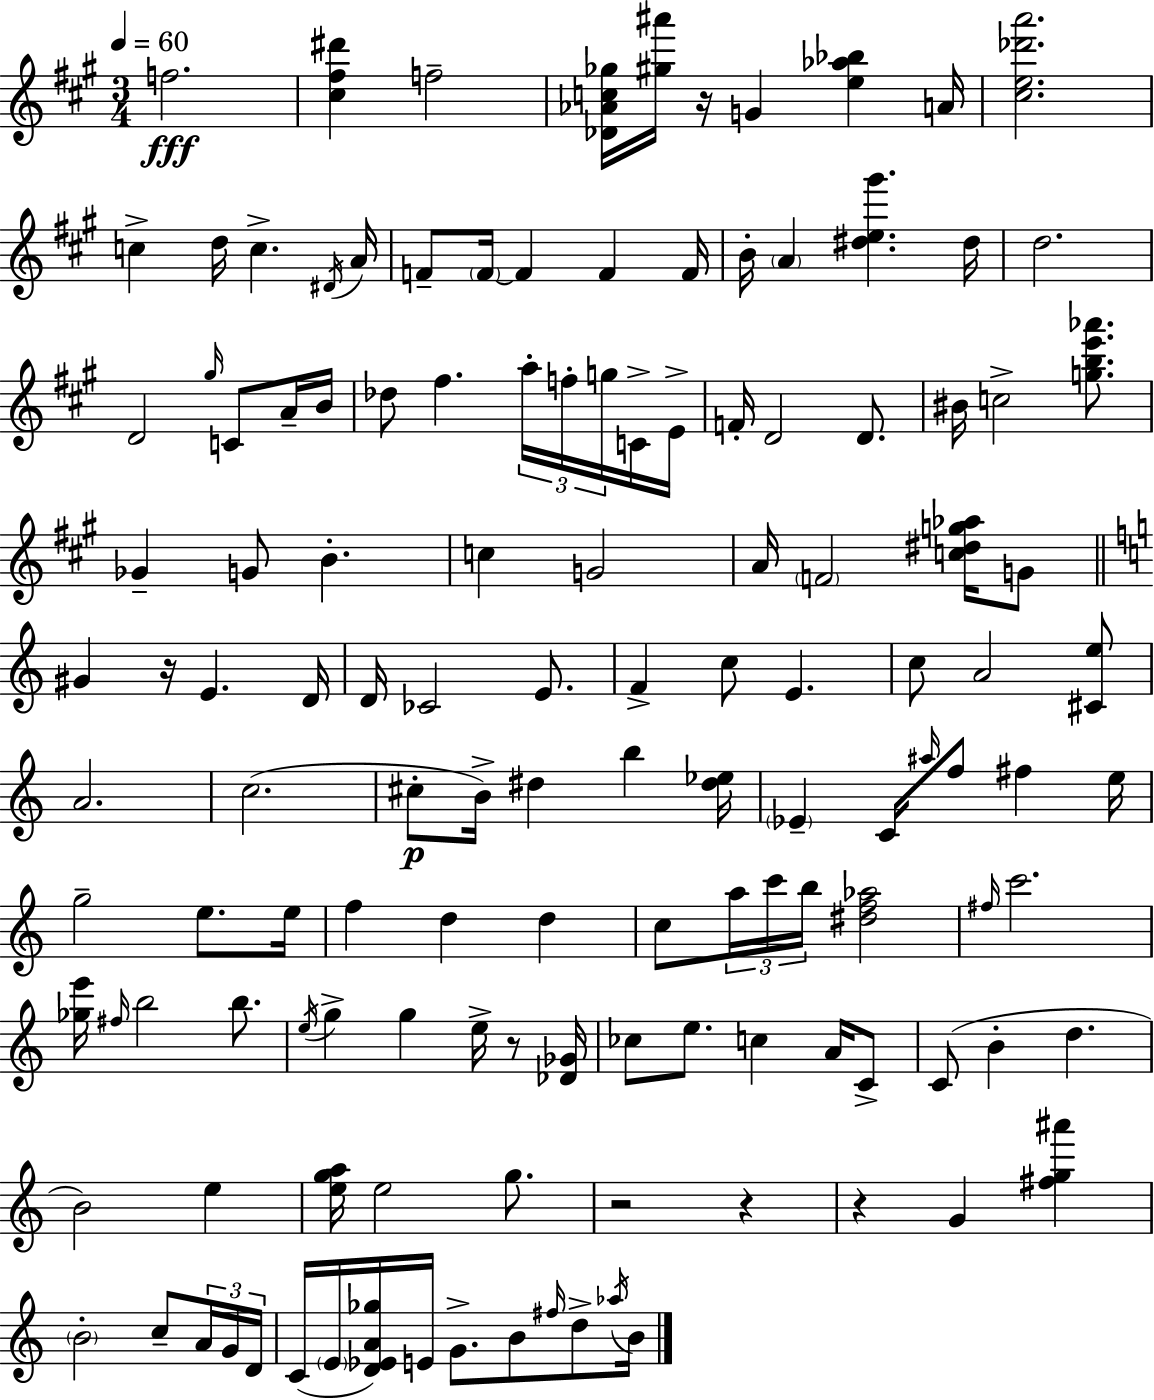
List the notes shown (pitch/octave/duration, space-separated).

F5/h. [C#5,F#5,D#6]/q F5/h [Db4,Ab4,C5,Gb5]/s [G#5,A#6]/s R/s G4/q [E5,Ab5,Bb5]/q A4/s [C#5,E5,Db6,A6]/h. C5/q D5/s C5/q. {D#4/s} A4/s F4/e F4/s F4/q F4/q F4/s B4/s A4/q [D#5,E5,G#6]/q. D#5/s D5/h. D4/h {G#5/s} C4/e A4/s B4/s Db5/e F#5/q. 3(A5/s F5/s G5/s) C4/s E4/s F4/s D4/h D4/e. B#4/s C5/h [G5,B5,E6,Ab6]/e. Gb4/q G4/e B4/q. C5/q G4/h A4/s F4/h [C5,D#5,G5,Ab5]/s G4/e G#4/q R/s E4/q. D4/s D4/s Cb4/h E4/e. F4/q C5/e E4/q. C5/e A4/h [C#4,E5]/e A4/h. C5/h. C#5/e B4/s D#5/q B5/q [D#5,Eb5]/s Eb4/q C4/s {A#5/s} F5/e F#5/q E5/s G5/h E5/e. E5/s F5/q D5/q D5/q C5/e 3(A5/s C6/s B5/s) [D#5,F5,Ab5]/h {F#5/s} C6/h. [Gb5,E6]/s {F#5/s} B5/h B5/e. {E5/s} G5/q G5/q E5/s R/e [Db4,Gb4]/s Cb5/e E5/e. C5/q A4/s C4/e C4/e B4/q D5/q. B4/h E5/q [E5,G5,A5]/s E5/h G5/e. R/h R/q R/q G4/q [F#5,G5,A#6]/q B4/h C5/e 3(A4/s G4/s D4/s) C4/s E4/s [D4,Eb4,A4,Gb5]/s E4/s G4/e. B4/e {F#5/s} D5/e {Ab5/s} B4/s